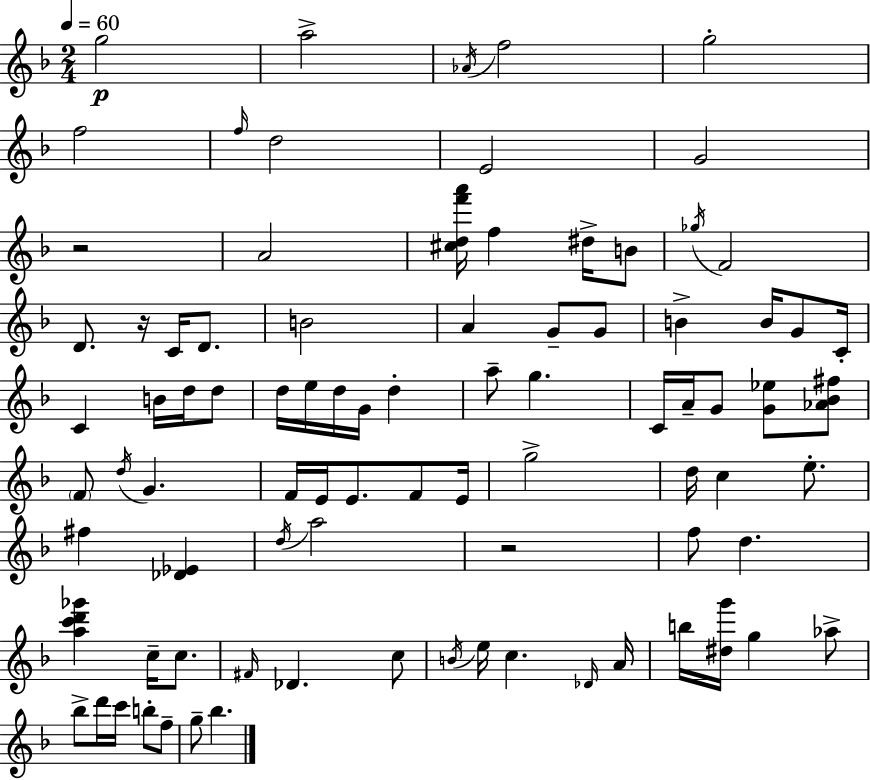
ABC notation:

X:1
T:
M:2/4
L:1/8
Q:1/4=60
K:F
!p!g4 | !accent!a4 | {/_A/2} f4 | .g4 |
f4 | {f/2} d4 | E4 | G4 |
z4 | A4 | [^cdf'a']/2 f2 !accent!^d/2 =B | {/_g/2} F4 |
D3/2 z/2 C/2 D3/2 | =B4 | A2 !tenuto!G G | !accent!=B2 =B/2 G .C/2 |
C2 =B/2 d/2 d | d/2 e/2 d/2 G/2 .d2 | !tenuto!a g3 | C/2 !tenuto!A/2 G [G_e] [_AB^f] |
F {/d/2} G3 | F/2 E/2 E3/2 F E/2 | !accent!g4 | d/2 c2 .e3/2 |
^f2 [_D_E]2 | {/d/2} a4 | z4 | f d3 |
[ac'd'_g']2 !tenuto!c/2 c3/2 | {^F/2} _D3 c | {/=B/2} e/2 c3 {_D/2} A/2 | =b/2 [^dg']/2 g2 !accent!_a |
!accent!b d'/2 c'/2 .=b !tenuto!f | !tenuto!g b3 |]